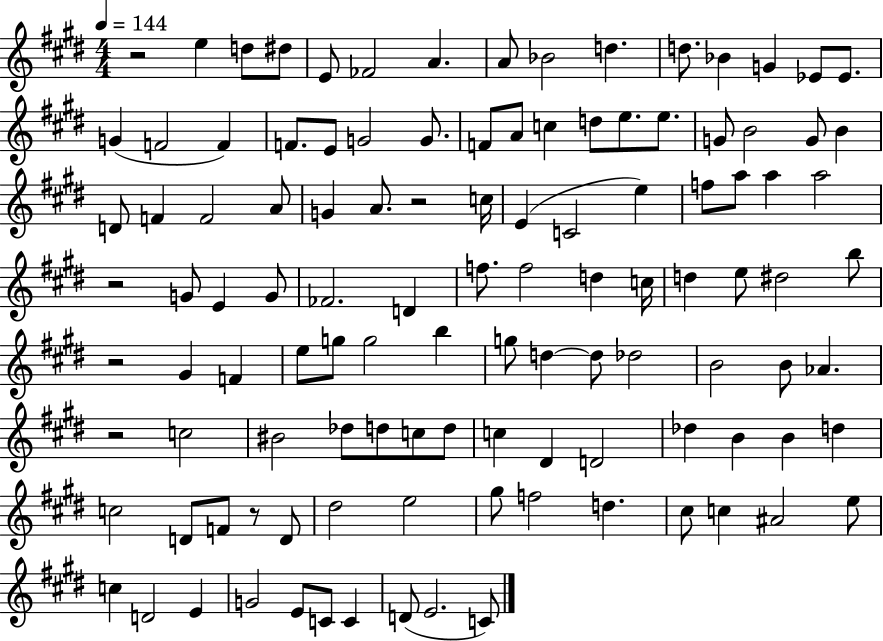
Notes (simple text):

R/h E5/q D5/e D#5/e E4/e Fb4/h A4/q. A4/e Bb4/h D5/q. D5/e. Bb4/q G4/q Eb4/e Eb4/e. G4/q F4/h F4/q F4/e. E4/e G4/h G4/e. F4/e A4/e C5/q D5/e E5/e. E5/e. G4/e B4/h G4/e B4/q D4/e F4/q F4/h A4/e G4/q A4/e. R/h C5/s E4/q C4/h E5/q F5/e A5/e A5/q A5/h R/h G4/e E4/q G4/e Fb4/h. D4/q F5/e. F5/h D5/q C5/s D5/q E5/e D#5/h B5/e R/h G#4/q F4/q E5/e G5/e G5/h B5/q G5/e D5/q D5/e Db5/h B4/h B4/e Ab4/q. R/h C5/h B#4/h Db5/e D5/e C5/e D5/e C5/q D#4/q D4/h Db5/q B4/q B4/q D5/q C5/h D4/e F4/e R/e D4/e D#5/h E5/h G#5/e F5/h D5/q. C#5/e C5/q A#4/h E5/e C5/q D4/h E4/q G4/h E4/e C4/e C4/q D4/e E4/h. C4/e